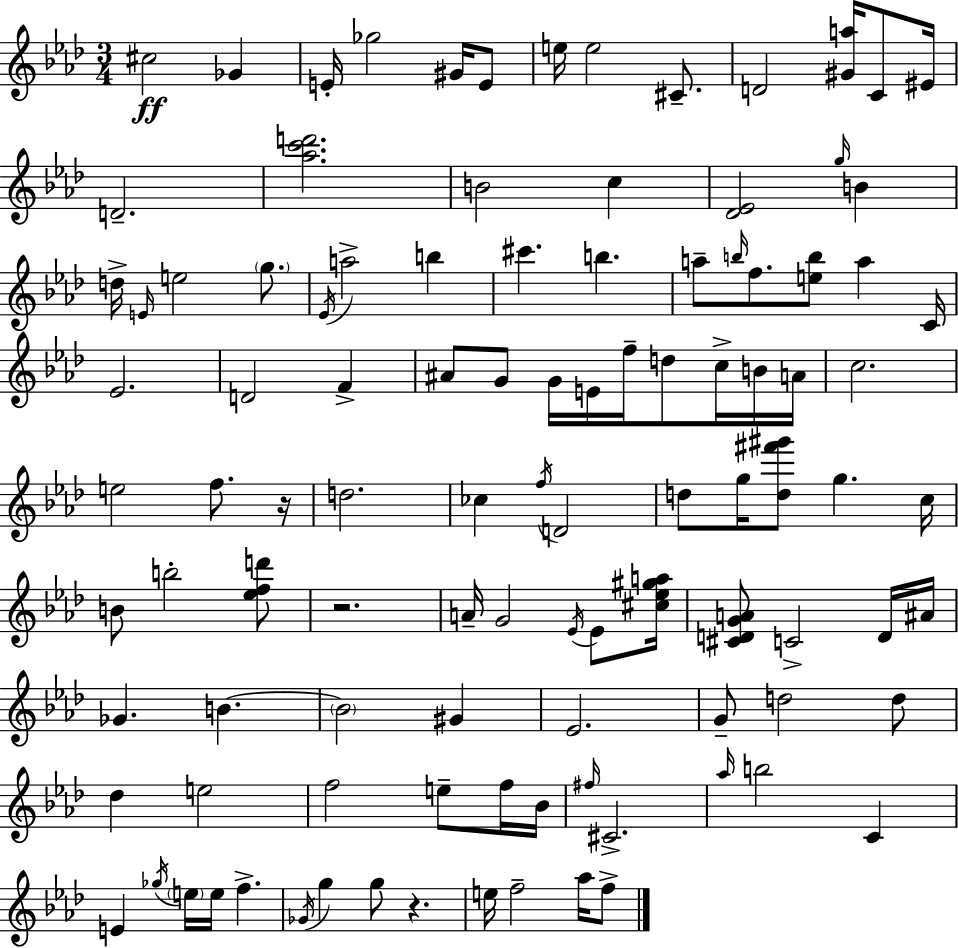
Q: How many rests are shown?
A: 3